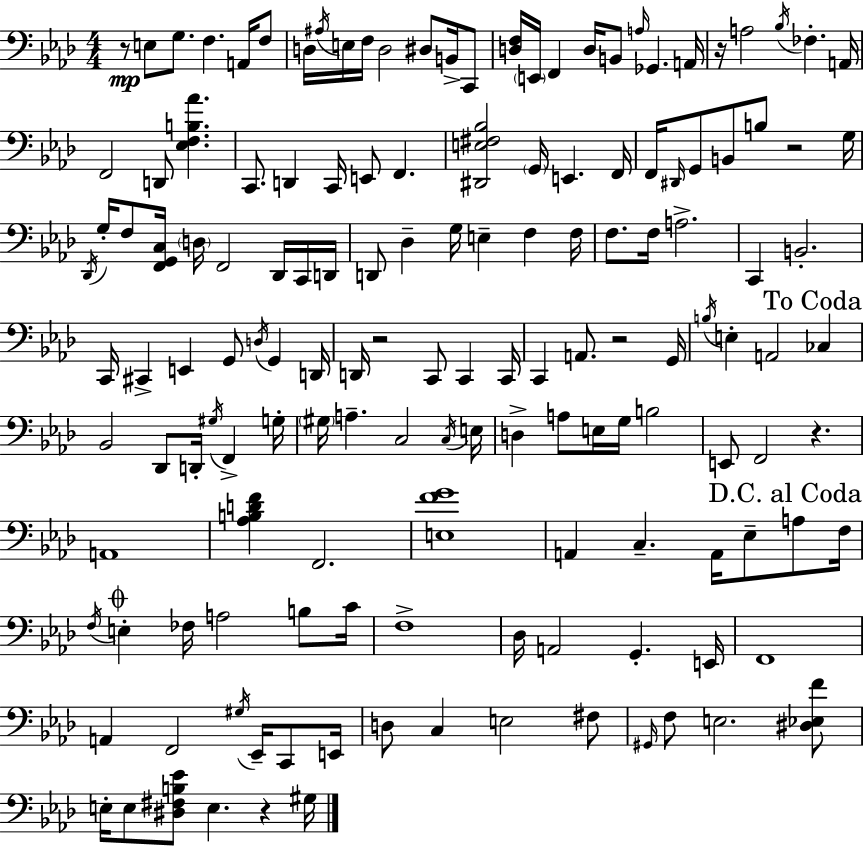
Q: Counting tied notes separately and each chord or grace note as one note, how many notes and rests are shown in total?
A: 147